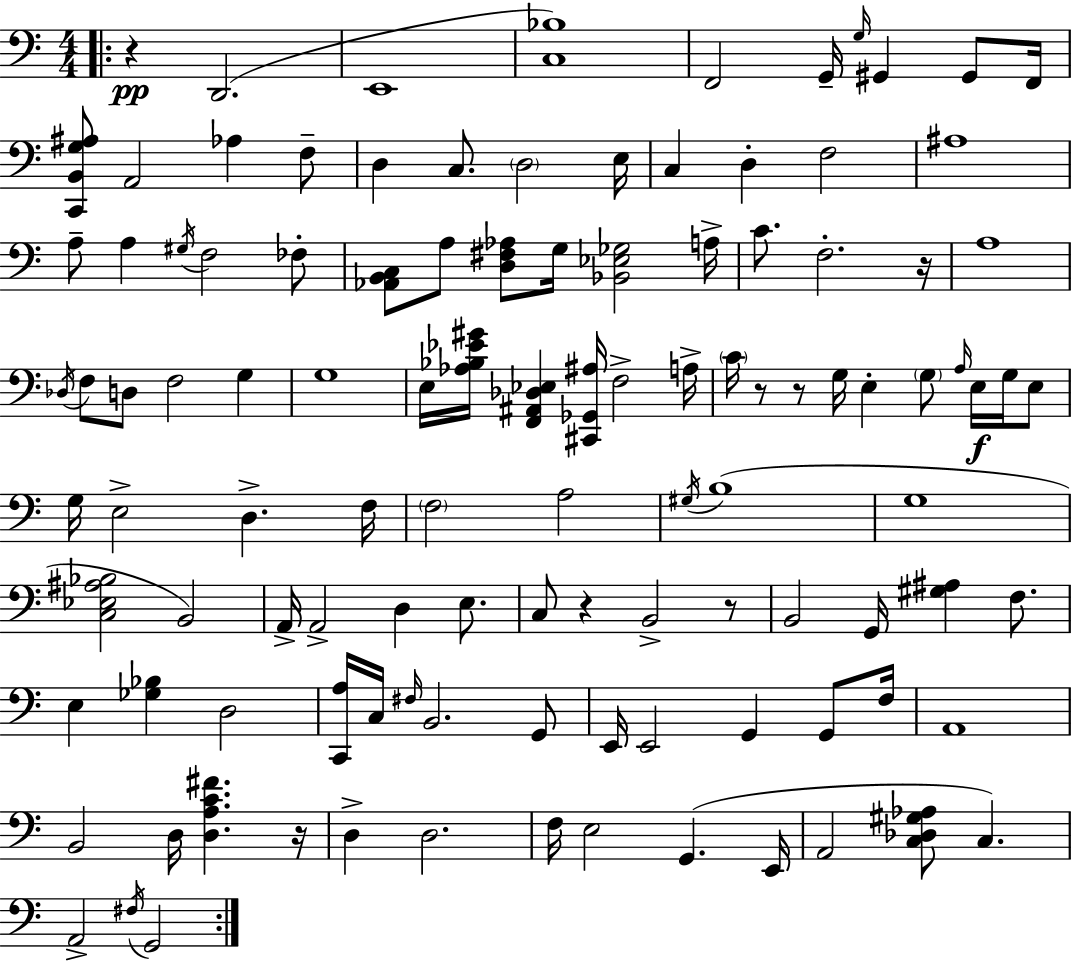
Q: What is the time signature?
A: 4/4